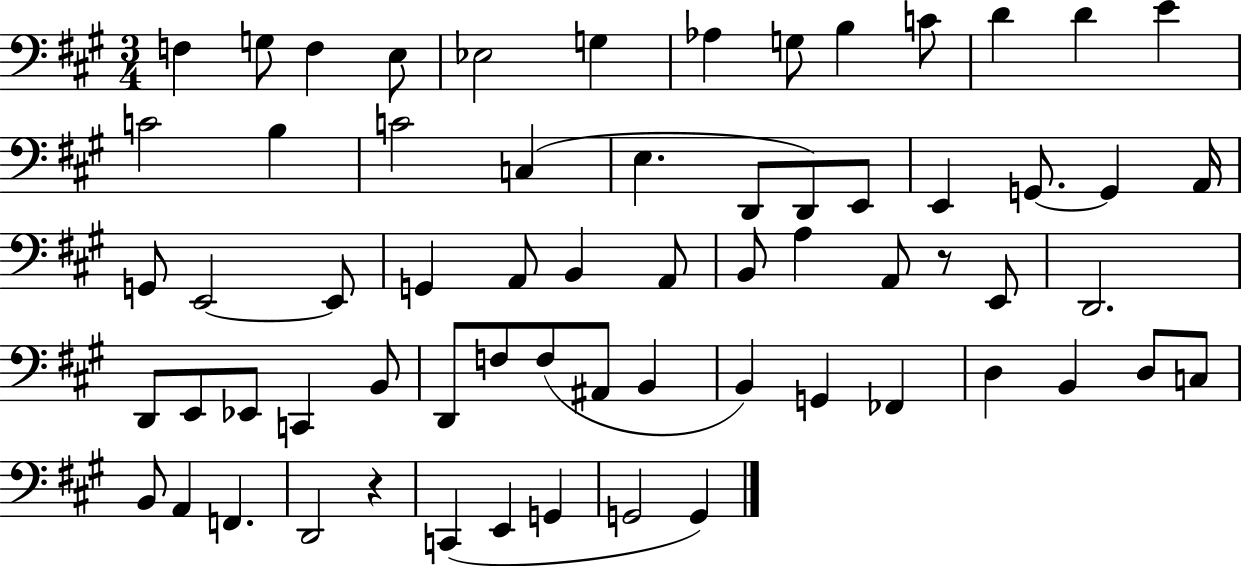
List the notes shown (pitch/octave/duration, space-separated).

F3/q G3/e F3/q E3/e Eb3/h G3/q Ab3/q G3/e B3/q C4/e D4/q D4/q E4/q C4/h B3/q C4/h C3/q E3/q. D2/e D2/e E2/e E2/q G2/e. G2/q A2/s G2/e E2/h E2/e G2/q A2/e B2/q A2/e B2/e A3/q A2/e R/e E2/e D2/h. D2/e E2/e Eb2/e C2/q B2/e D2/e F3/e F3/e A#2/e B2/q B2/q G2/q Fb2/q D3/q B2/q D3/e C3/e B2/e A2/q F2/q. D2/h R/q C2/q E2/q G2/q G2/h G2/q